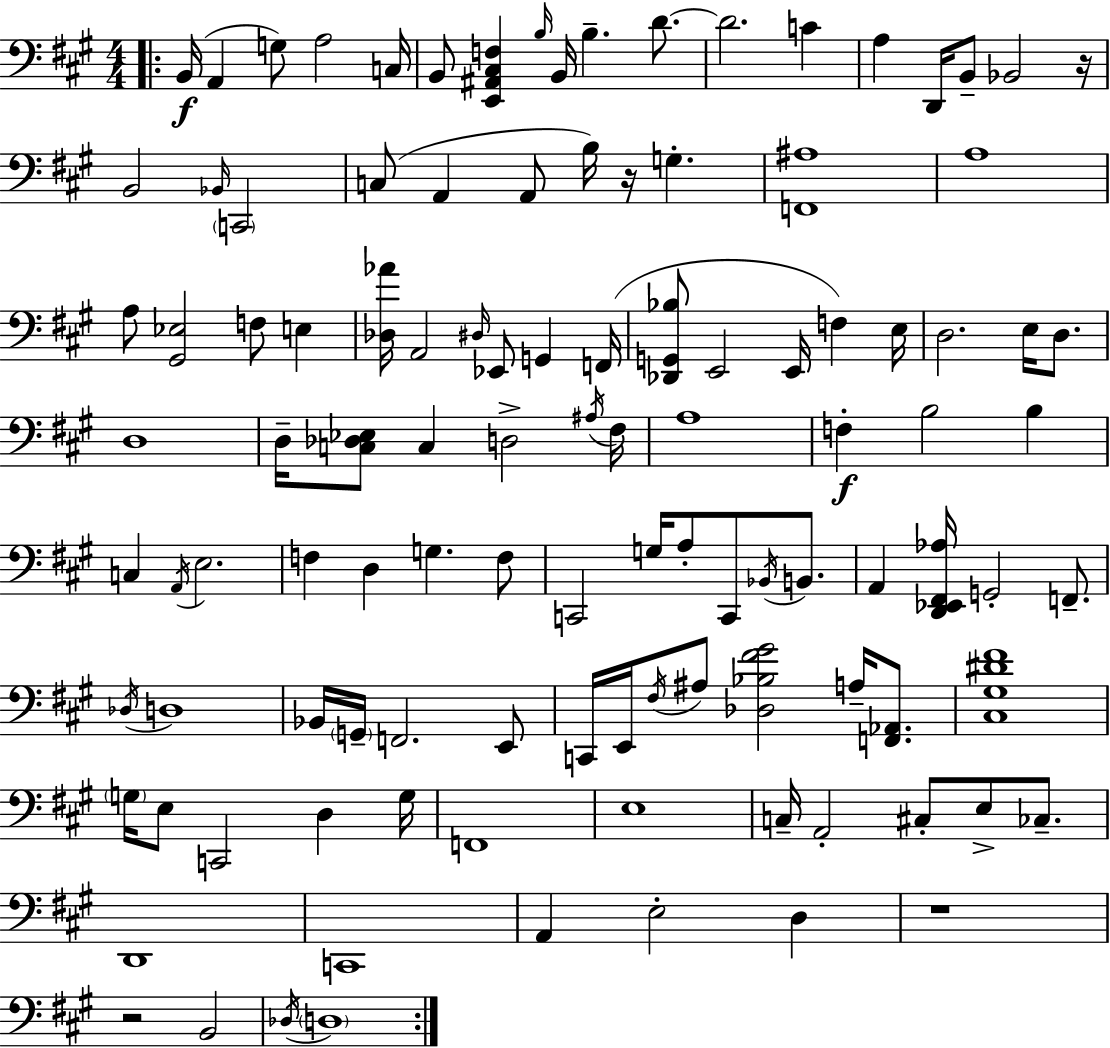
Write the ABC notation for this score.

X:1
T:
M:4/4
L:1/8
K:A clef=bass
|: (!f!B,,/2 A,,2 =G,) A,4 =C,/2 | B,, [E,,^A,,C,=F,]2 {B,/2} B,,/2 !tenuto!B,3 D3/2- | D6 =C2 | A,2 D,,/2 !tenuto!B,, _B,,4 z/2 |
B,,4 {_B,,/2} =C,,4 | (=C, A,,2 A,, B,/2) z/2 .=G,3 | [=F,,^A,]8 | A,8 |
A, [G,,_E,]4 =F, =E,2 | [_D,_A]/2 =A,,4 {^D,/2} _E,, =G,,2 (=F,,/2 | [_D,,=G,,_B,] E,,4 E,,/2 =F,2) E,/2 | D,6 E,/2 D,3/2 |
D,8 | !tenuto!D,/2 [=C,_D,_E,] =C,2 !accent!=D,4 {/^A,/2} F,/2 | A,8 | !f!.=F,2 B,4 B,2 |
=C,2 {/A,,/2} E,6 | =F,2 D,2 =G,3 =F, | =C,,4 =G,/2 .A, =C,, {/_B,,/2} =B,,3/2 | A,,2 [D,,_E,,F,,_A,]/2 .=G,,4 !tenuto!=F,,3/2 |
{/_D,/2} =D,8 | _B,,/2 !tenuto!=G,,/2 =F,,6 E,, | =C,,/2 E,,/2 {/F,/2} ^A, [_D,_B,FG]4 !tenuto!=A,/2 [=F,,_A,,]3/2 | [C,G,^DF]8 |
=G,/2 E, =C,,4 D,2 =G,/2 | =F,,8 | E,8 | !tenuto!=C,/2 .A,,4 .^C, !accent!E, !tenuto!_C,3/2 |
D,,8 | =C,,8 | A,,2 .E,4 D,2 | z8 |
z4 B,,4 | {/_D,/2} =D,8 :|